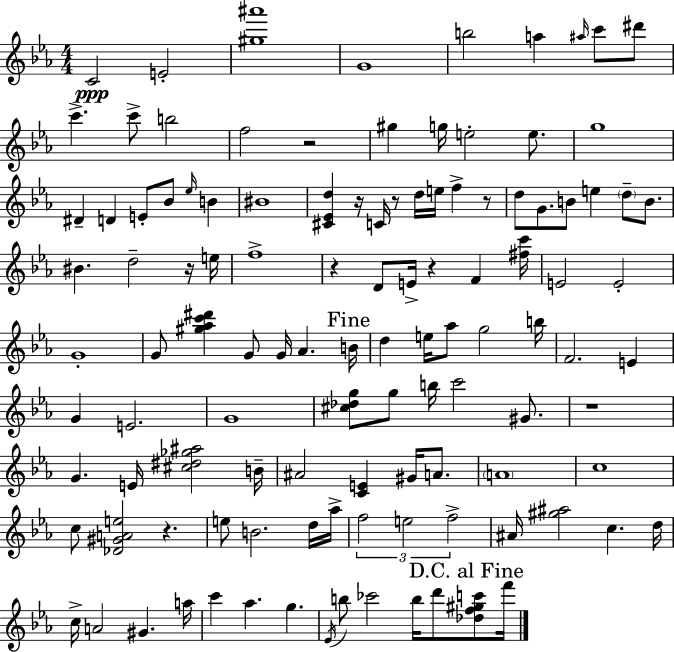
{
  \clef treble
  \numericTimeSignature
  \time 4/4
  \key ees \major
  c'2\ppp e'2-. | <gis'' ais'''>1 | g'1 | b''2 a''4 \grace { ais''16 } c'''8 dis'''8 | \break c'''4.-> c'''8-> b''2 | f''2 r2 | gis''4 g''16 e''2-. e''8. | g''1 | \break dis'4-- d'4 e'8-. bes'8 \grace { ees''16 } b'4 | bis'1 | <cis' ees' d''>4 r16 c'16 r8 d''16 e''16 f''4-> r8 | d''8 g'8. b'8 e''4 \parenthesize d''8-- b'8. | \break bis'4. d''2-- r16 e''16 | f''1-> | r4 d'8 e'16-> r4 f'4 <fis'' c'''>16 | e'2 e'2-. | \break g'1-. | g'8 <gis'' aes'' c''' dis'''>4 g'8 g'16 aes'4. b'16 | \once \override Score.RehearsalMark.break-visibility = #begin-of-line-invisible \once \override Score.RehearsalMark.self-alignment-X = #RIGHT \mark "Fine" d''4 e''16 aes''8 g''2 b''16 | f'2. e'4 | \break g'4 e'2. | g'1 | <cis'' des'' g''>8 g''8 b''16 c'''2 gis'8. | r1 | \break g'4. e'16 <cis'' dis'' ges'' ais''>2 b'16-- | ais'2 <c' e'>4 gis'16 a'8. | \parenthesize a'1 | c''1 | \break c''8 <des' gis' a' e''>2 r4. | e''8 b'2. d''16 aes''16-> | \tuplet 3/2 { f''2 e''2 f''2-> } | ais'16 <gis'' ais''>2 c''4. d''16 | \break c''16-> a'2 gis'4. a''16 | c'''4 aes''4. g''4. | \acciaccatura { ees'16 } b''8 ces'''2 b''16 d'''8 <des'' f'' gis'' c'''>8 f'''16 | \once \override Score.RehearsalMark.break-visibility = #begin-of-line-invisible \once \override Score.RehearsalMark.self-alignment-X = #RIGHT \mark "D.C. al Fine" \bar "|."
}